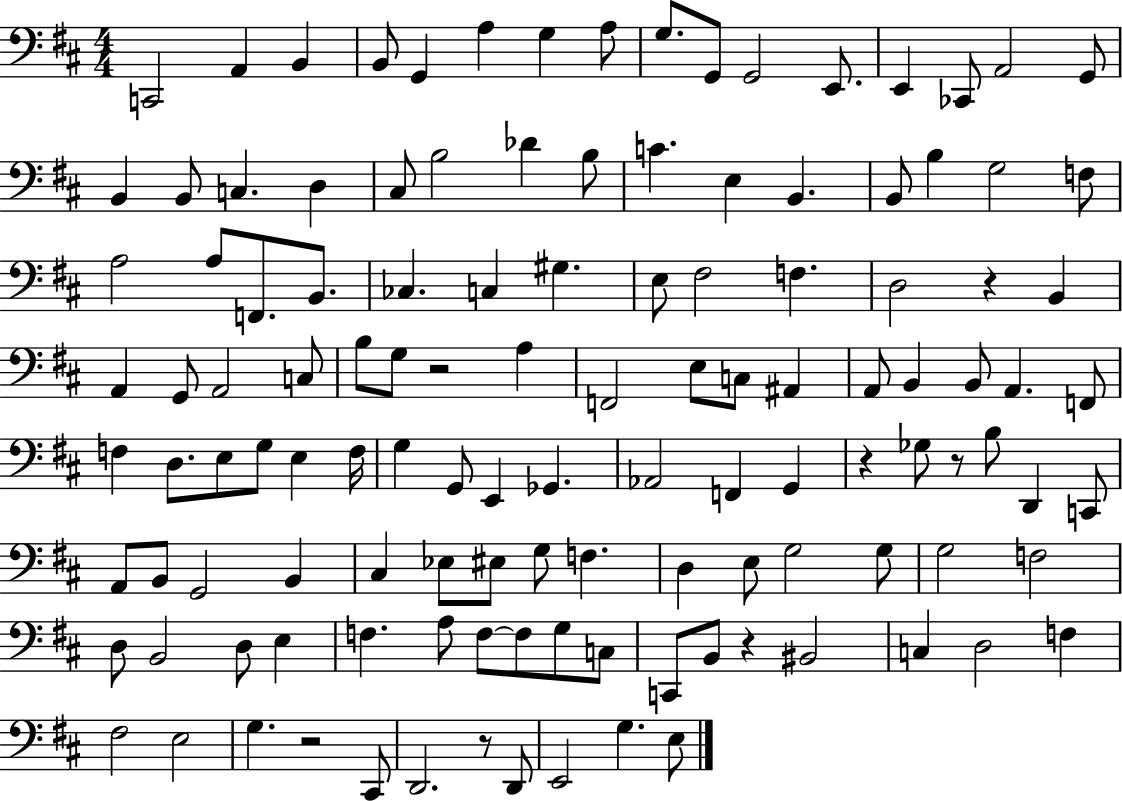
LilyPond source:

{
  \clef bass
  \numericTimeSignature
  \time 4/4
  \key d \major
  c,2 a,4 b,4 | b,8 g,4 a4 g4 a8 | g8. g,8 g,2 e,8. | e,4 ces,8 a,2 g,8 | \break b,4 b,8 c4. d4 | cis8 b2 des'4 b8 | c'4. e4 b,4. | b,8 b4 g2 f8 | \break a2 a8 f,8. b,8. | ces4. c4 gis4. | e8 fis2 f4. | d2 r4 b,4 | \break a,4 g,8 a,2 c8 | b8 g8 r2 a4 | f,2 e8 c8 ais,4 | a,8 b,4 b,8 a,4. f,8 | \break f4 d8. e8 g8 e4 f16 | g4 g,8 e,4 ges,4. | aes,2 f,4 g,4 | r4 ges8 r8 b8 d,4 c,8 | \break a,8 b,8 g,2 b,4 | cis4 ees8 eis8 g8 f4. | d4 e8 g2 g8 | g2 f2 | \break d8 b,2 d8 e4 | f4. a8 f8~ f8 g8 c8 | c,8 b,8 r4 bis,2 | c4 d2 f4 | \break fis2 e2 | g4. r2 cis,8 | d,2. r8 d,8 | e,2 g4. e8 | \break \bar "|."
}